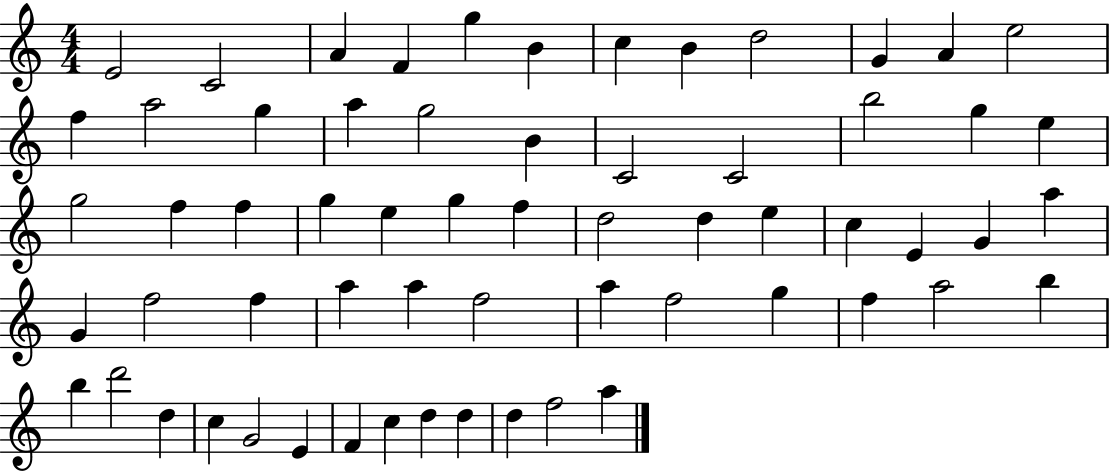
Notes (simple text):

E4/h C4/h A4/q F4/q G5/q B4/q C5/q B4/q D5/h G4/q A4/q E5/h F5/q A5/h G5/q A5/q G5/h B4/q C4/h C4/h B5/h G5/q E5/q G5/h F5/q F5/q G5/q E5/q G5/q F5/q D5/h D5/q E5/q C5/q E4/q G4/q A5/q G4/q F5/h F5/q A5/q A5/q F5/h A5/q F5/h G5/q F5/q A5/h B5/q B5/q D6/h D5/q C5/q G4/h E4/q F4/q C5/q D5/q D5/q D5/q F5/h A5/q